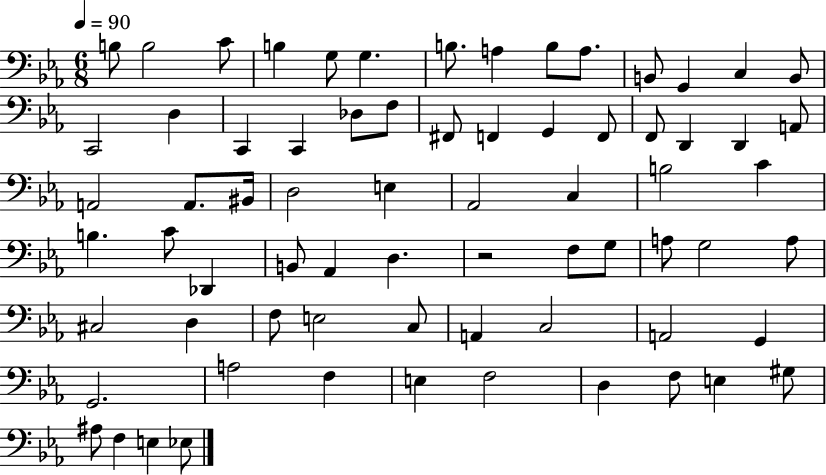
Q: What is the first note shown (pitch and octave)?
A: B3